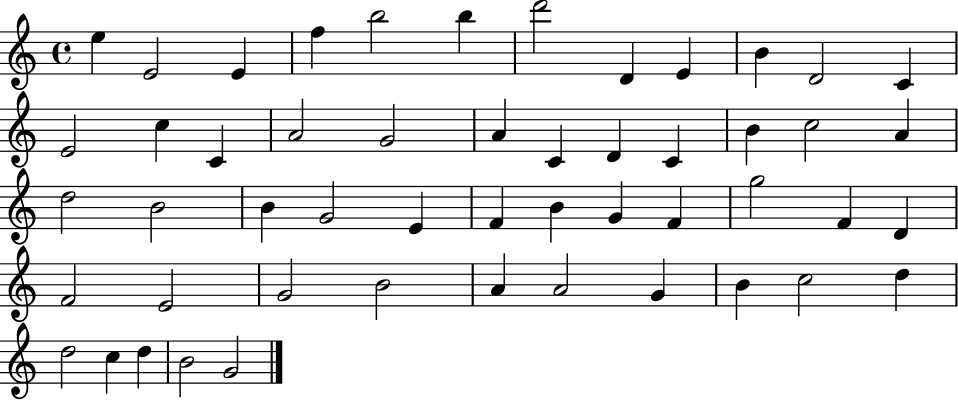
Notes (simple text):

E5/q E4/h E4/q F5/q B5/h B5/q D6/h D4/q E4/q B4/q D4/h C4/q E4/h C5/q C4/q A4/h G4/h A4/q C4/q D4/q C4/q B4/q C5/h A4/q D5/h B4/h B4/q G4/h E4/q F4/q B4/q G4/q F4/q G5/h F4/q D4/q F4/h E4/h G4/h B4/h A4/q A4/h G4/q B4/q C5/h D5/q D5/h C5/q D5/q B4/h G4/h